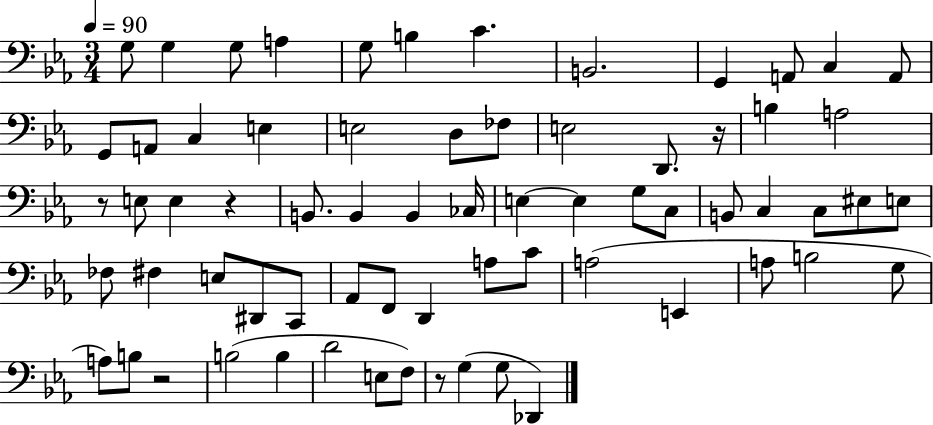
X:1
T:
M:3/4
L:1/8
Q:1/4=90
K:Eb clef=bass
G, G,2 G, =A,2 | G, =B,2 C3 | =B,,6 | G,,2 =A,, C,2 =A,, |
G,, =A,, C,2 =E,2 | =E,4 D, _F, | =E,4 D,,3/2 z/2 | =B,2 =A,4 |
z =E, =E,2 z2 | =B,,3/2 =B,,2 =B,,2 _C,/2 | =E,2- =E,2 G, C, | =B,, C,2 C, ^E, =E, |
_F, ^F,2 =E, ^D,, C,, | A,, F,, D,,2 =A, C | (=A,4 =E,,2 | =A, =B,4 G, |
=A,) =B, z4 | (=B,4 =B,2 | D4 =E, F,) | z (G,2 G, _D,,2) |]